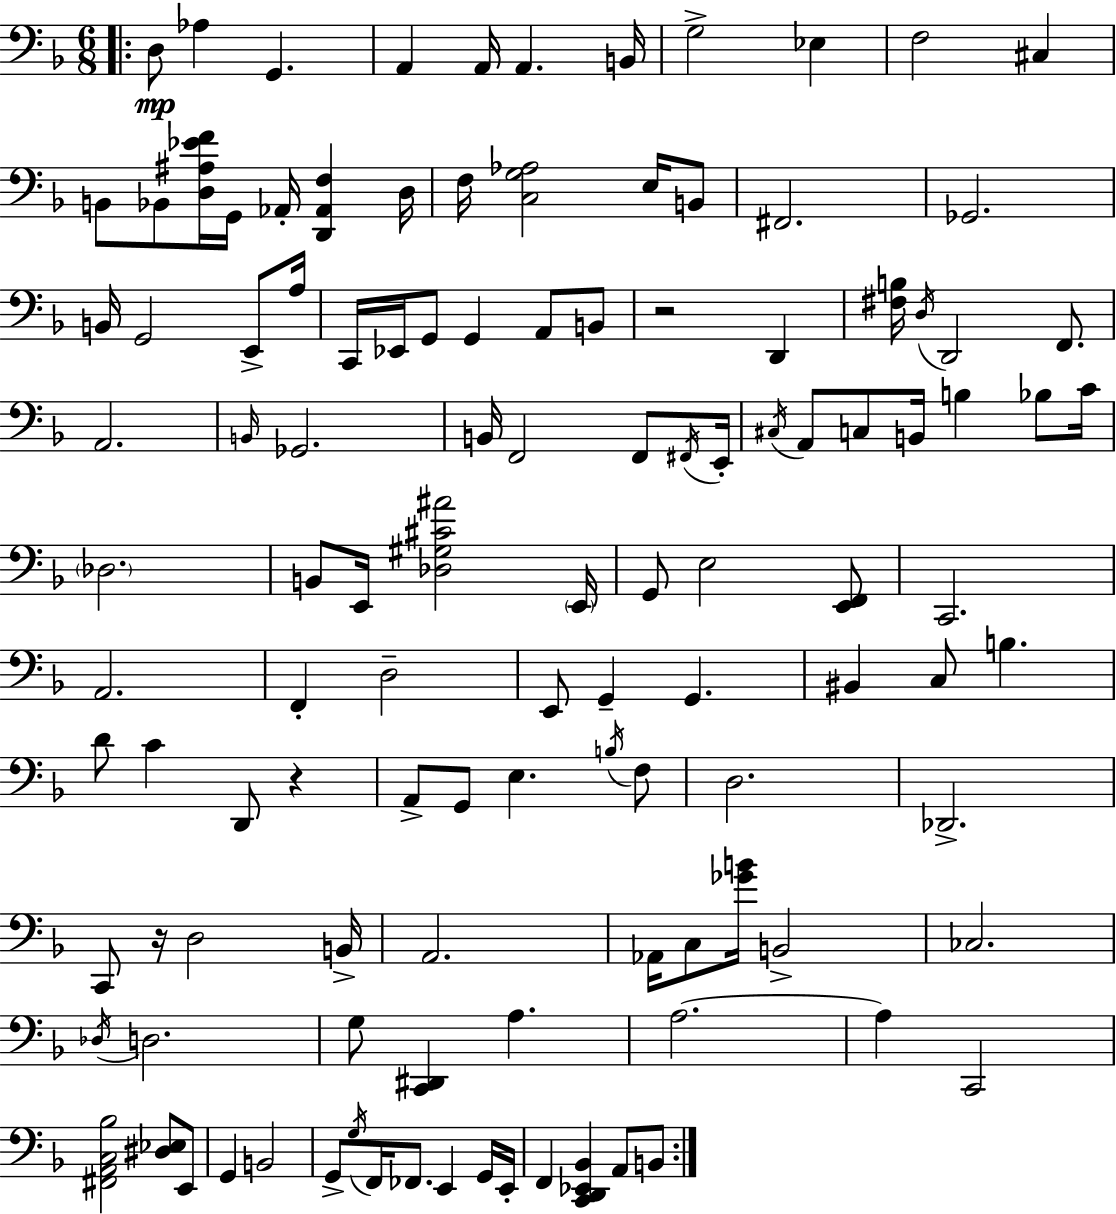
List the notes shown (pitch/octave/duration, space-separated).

D3/e Ab3/q G2/q. A2/q A2/s A2/q. B2/s G3/h Eb3/q F3/h C#3/q B2/e Bb2/e [D3,A#3,Eb4,F4]/s G2/s Ab2/s [D2,Ab2,F3]/q D3/s F3/s [C3,G3,Ab3]/h E3/s B2/e F#2/h. Gb2/h. B2/s G2/h E2/e A3/s C2/s Eb2/s G2/e G2/q A2/e B2/e R/h D2/q [F#3,B3]/s {D3/s} D2/h F2/e. A2/h. {B2/s} Gb2/h. B2/s F2/h F2/e {F#2/s} E2/s {C#3/s} A2/e C3/e B2/s B3/q Bb3/e C4/s Db3/h. B2/e E2/s [Db3,G#3,C#4,A#4]/h E2/s G2/e E3/h [E2,F2]/e C2/h. A2/h. F2/q D3/h E2/e G2/q G2/q. B#2/q C3/e B3/q. D4/e C4/q D2/e R/q A2/e G2/e E3/q. {B3/s} F3/e D3/h. Db2/h. C2/e R/s D3/h B2/s A2/h. Ab2/s C3/e [Gb4,B4]/s B2/h Cb3/h. {Db3/s} D3/h. G3/e [C2,D#2]/q A3/q. A3/h. A3/q C2/h [F#2,A2,C3,Bb3]/h [D#3,Eb3]/e E2/e G2/q B2/h G2/e {G3/s} F2/s Fb2/e. E2/q G2/s E2/s F2/q [C2,D2,Eb2,Bb2]/q A2/e B2/e